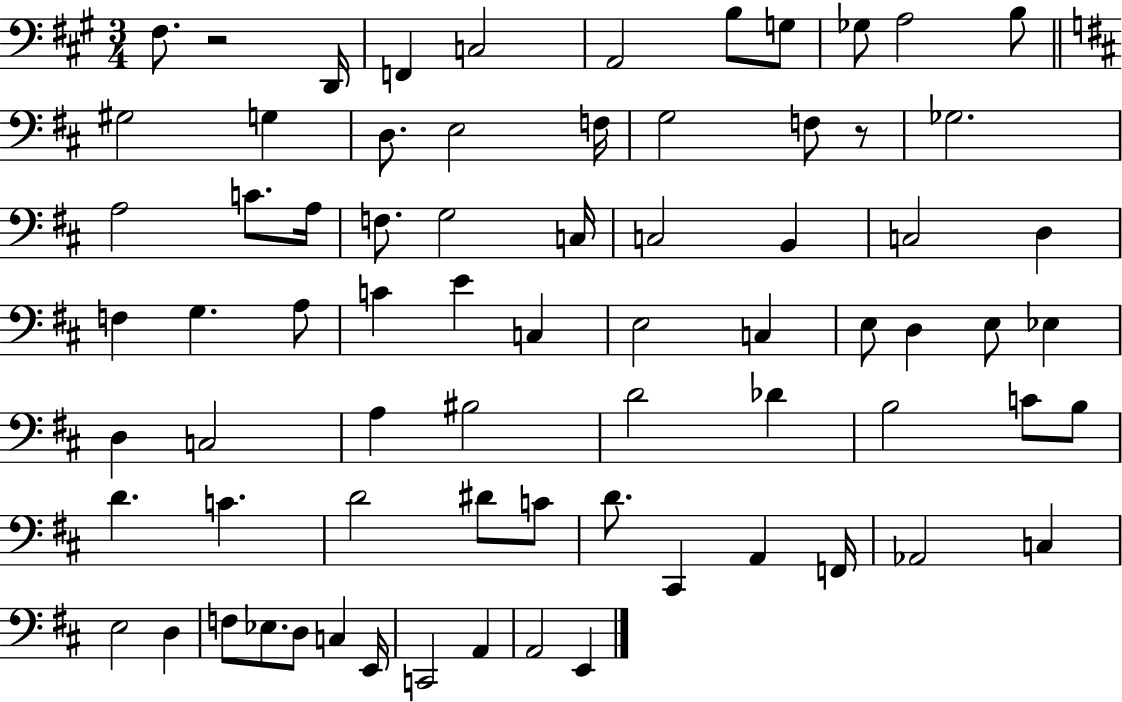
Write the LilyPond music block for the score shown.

{
  \clef bass
  \numericTimeSignature
  \time 3/4
  \key a \major
  fis8. r2 d,16 | f,4 c2 | a,2 b8 g8 | ges8 a2 b8 | \break \bar "||" \break \key d \major gis2 g4 | d8. e2 f16 | g2 f8 r8 | ges2. | \break a2 c'8. a16 | f8. g2 c16 | c2 b,4 | c2 d4 | \break f4 g4. a8 | c'4 e'4 c4 | e2 c4 | e8 d4 e8 ees4 | \break d4 c2 | a4 bis2 | d'2 des'4 | b2 c'8 b8 | \break d'4. c'4. | d'2 dis'8 c'8 | d'8. cis,4 a,4 f,16 | aes,2 c4 | \break e2 d4 | f8 ees8. d8 c4 e,16 | c,2 a,4 | a,2 e,4 | \break \bar "|."
}